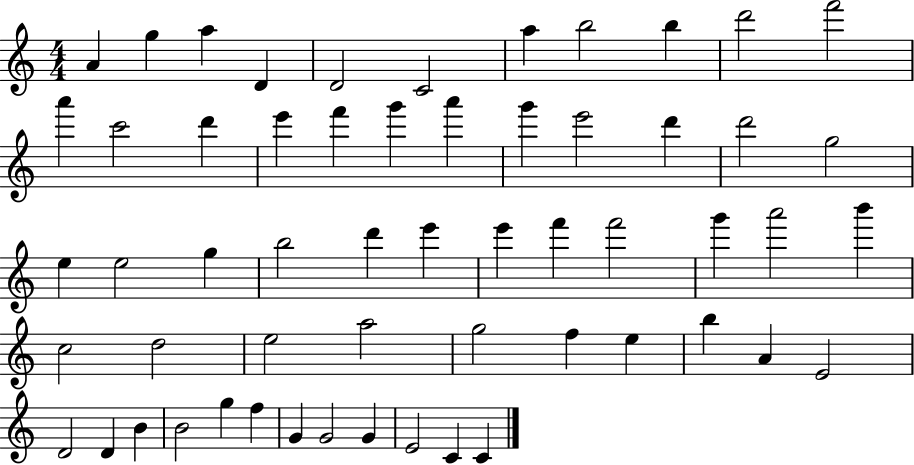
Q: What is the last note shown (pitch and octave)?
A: C4